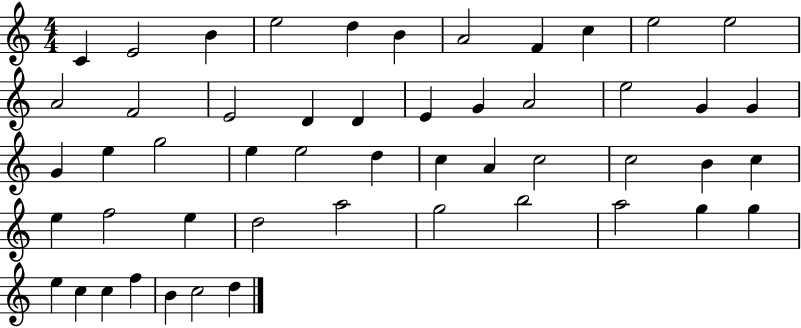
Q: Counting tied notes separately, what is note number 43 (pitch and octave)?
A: G5